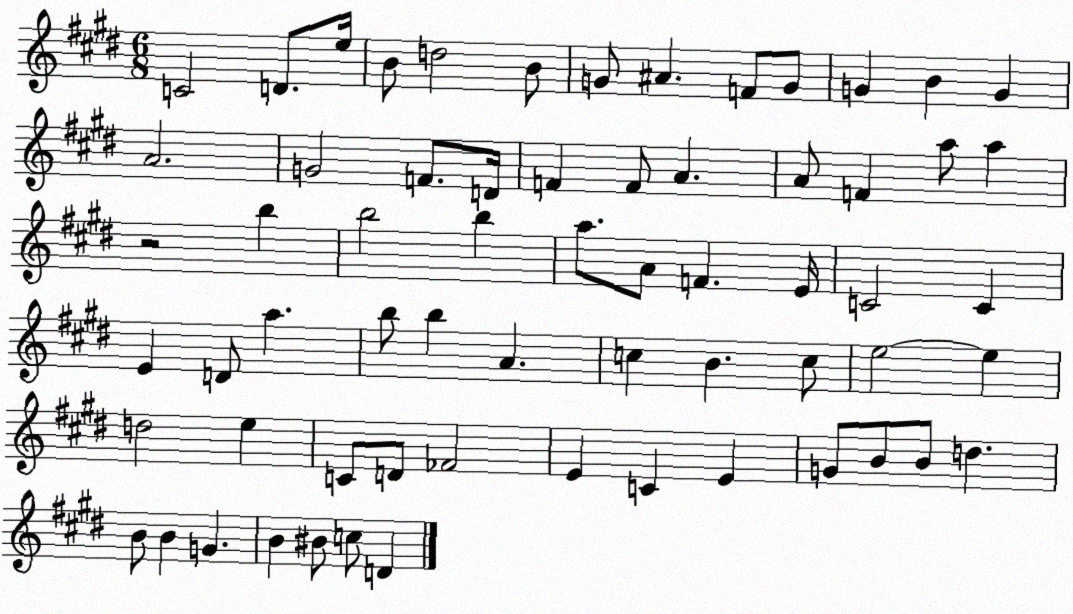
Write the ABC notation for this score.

X:1
T:
M:6/8
L:1/8
K:E
=C4 =D3/2 e/2 | B =d4 B | =G ^A3 =F =G | =G2 B2 =G2 |
A6 | =G4 =F3/2 =D/2 | =F2 =F A3 | A =F2 a a2 |
z4 b2 | b4 b2 | a3/2 A =F3 E/2 | =C4 =C2 |
E2 =D a3 | b b2 A3 | =c2 B3 =c | e4- e2 |
=d4 e2 | =C =D _F4 | E2 =C2 E2 | =G B B =d3 |
B B2 =G3 | B2 ^B =c =D2 |]